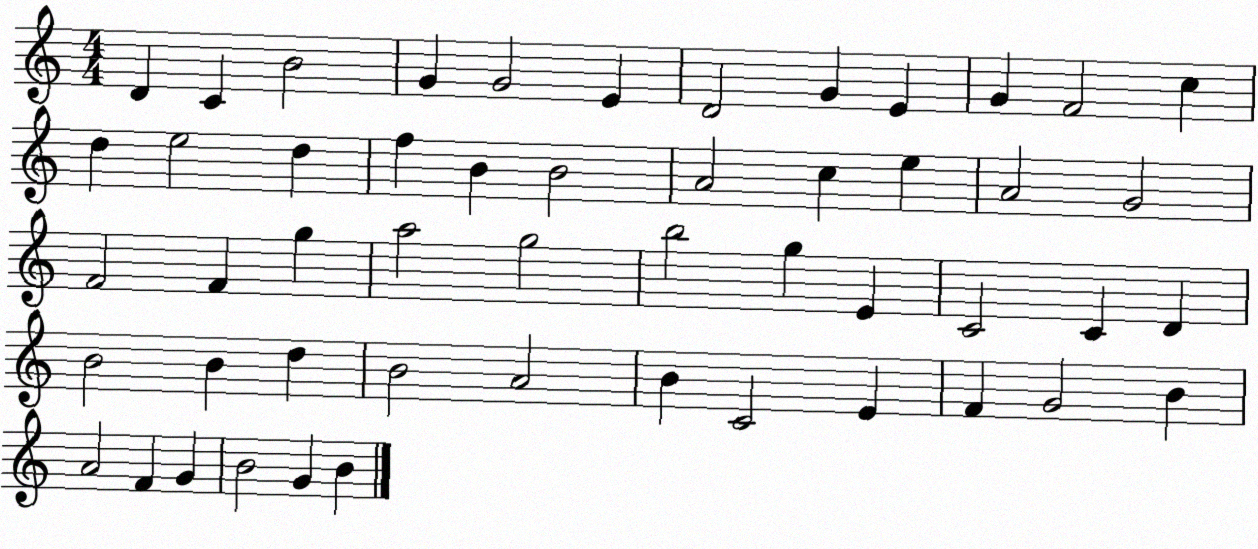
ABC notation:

X:1
T:
M:4/4
L:1/8
K:C
D2 C2 B4 | G2 G4 E2 | D4 G2 E2 | G2 F4 c2 |
d2 e4 d2 | f2 B2 B4 | A4 c2 e2 | A4 G4 |
F4 F2 g2 | a4 g4 | b4 g2 E2 | C4 C2 D2 |
B4 B2 d2 | B4 A4 | B2 C4 E2 | F2 G4 B2 |
A4 F2 G2 | B4 G2 B2 |]